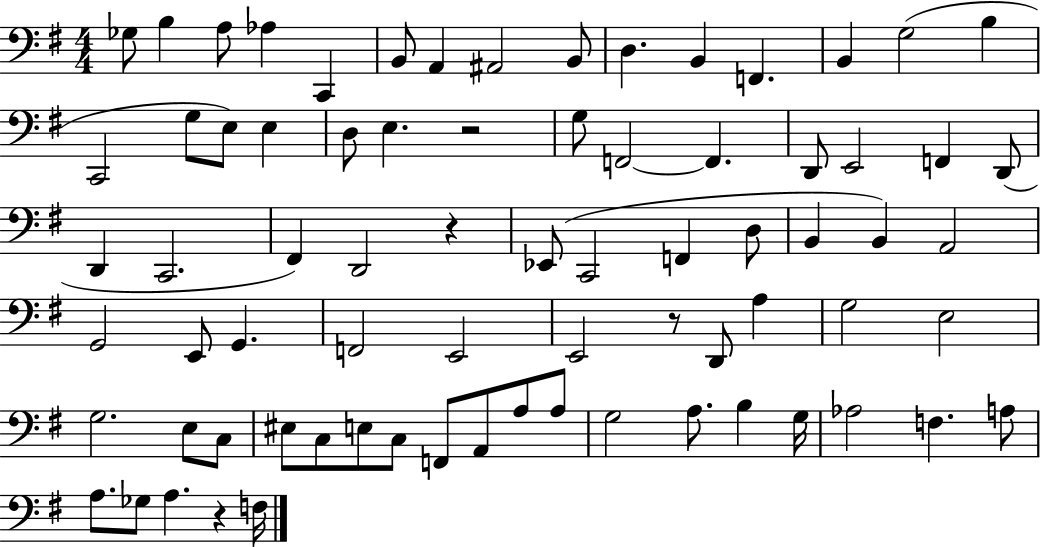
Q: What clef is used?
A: bass